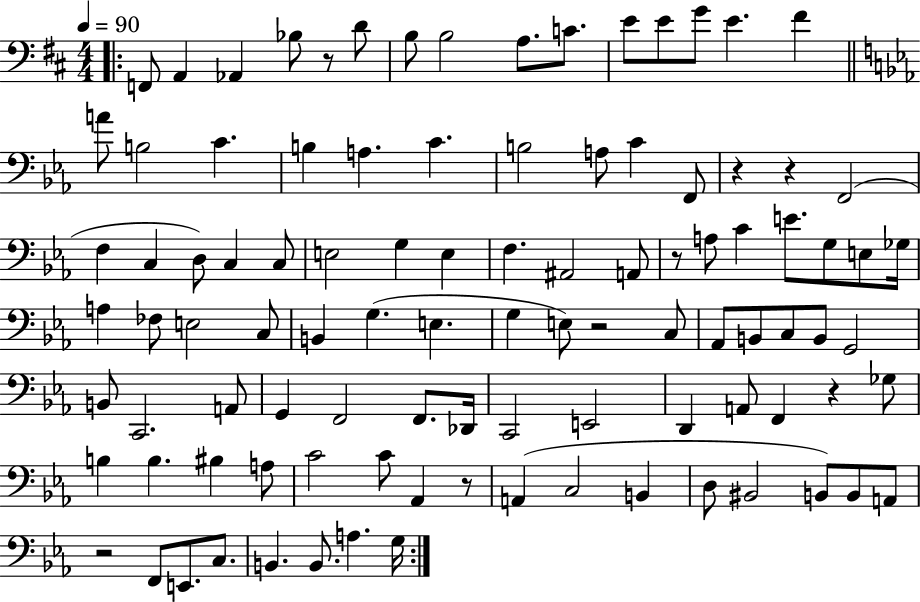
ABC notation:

X:1
T:
M:4/4
L:1/8
Q:1/4=90
K:D clef=bass
|: =F,, A,,2 _A,,2 _B, z D | B, B,4 A,3/2 =C3/2 | E E G E3 F2 ||
K:Eb clef=bass
=A =B,4 C3 | =B,2 =A,3 C3 | =B,4 =A, C2 F,, | z2 z2 (F,,4 |
F,2 C,2 D,) C,2 C, | =E,4 G,2 =E,2 | F,3 ^A,,4 =A,, | z =A, C2 =E3/2 G, =E, _G,/2 |
=A,2 _F, =E,4 C, | =B,,2 (G,3 =E,3 | G,2 =E,) z4 C, | A,, =B,, C, =B,, G,,4 |
=B,, C,,6 =A,, | G,,2 F,,4 F,,3/2 _D,,/2 | C,,4 =E,,4 | D,,2 =A,, F,,2 z2 _G, |
=B,2 =B,3 ^B,2 =A, | C4 C A,,2 z | (=A,,2 C,4 =B,,2 | D, ^B,,4 =B,,) =B,, =A,, |
z4 F,, =E,,3/2 C,3/2 | =B,,3 =B,,3/2 =A,3 G,/2 :|